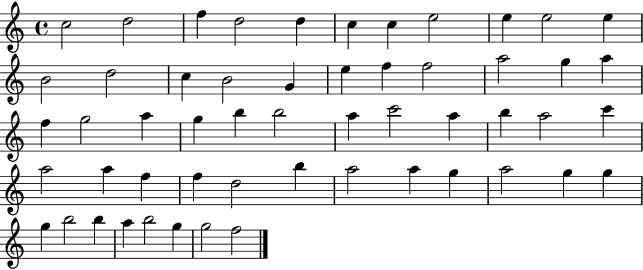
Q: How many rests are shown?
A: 0